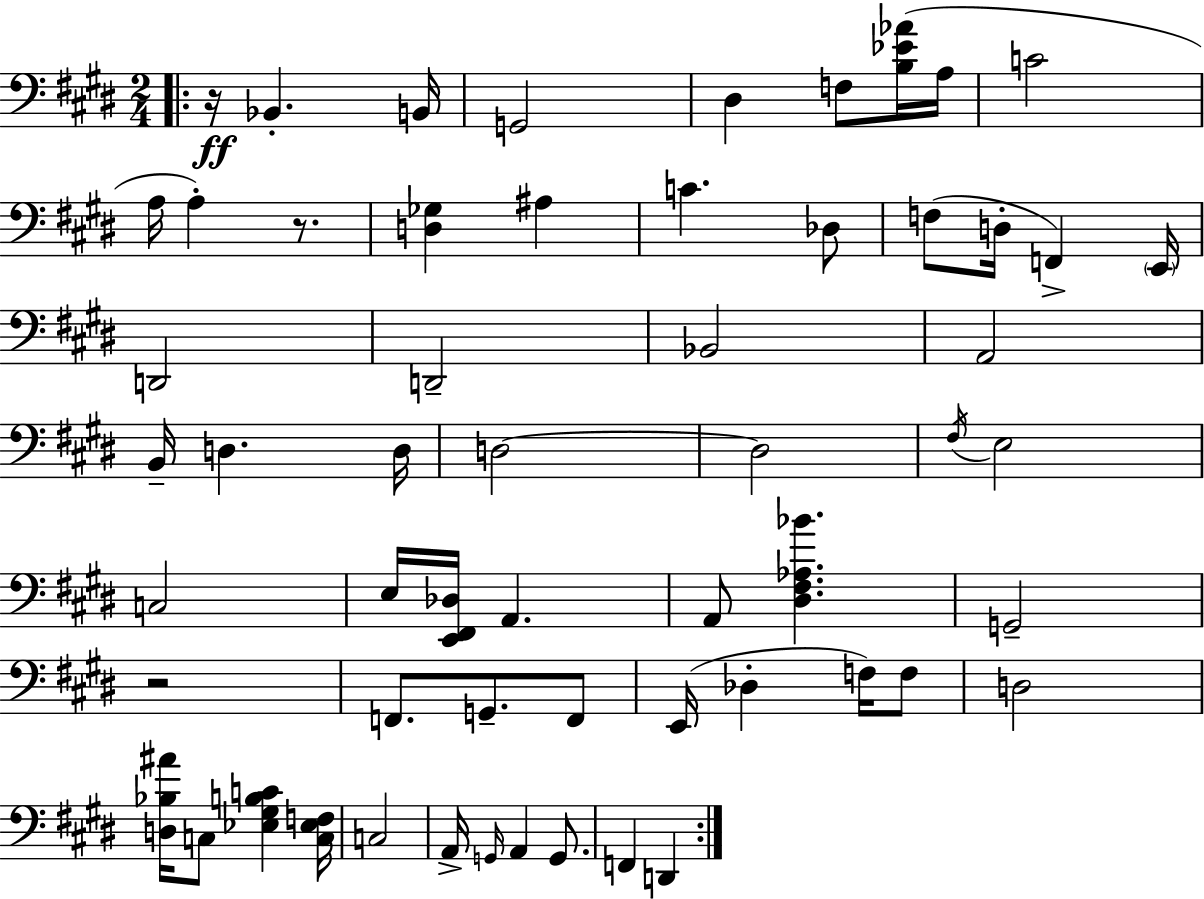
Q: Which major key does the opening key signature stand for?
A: E major